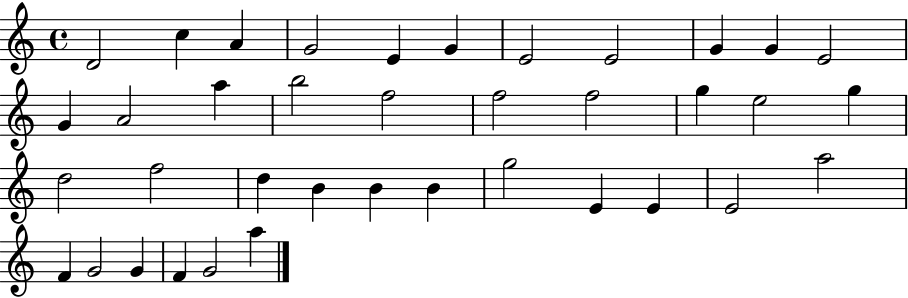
X:1
T:
M:C
L:1/8
K:C
D4 c2 A2 | G4 E2 G2 | E4 E4 | G2 G2 E4 |
G2 A4 a2 | b4 f4 | f4 f4 | g2 e4 g2 |
d4 f4 | d2 B2 B2 B2 | g4 E2 E2 | E4 a4 |
F2 G4 G2 | F2 G4 a2 |]